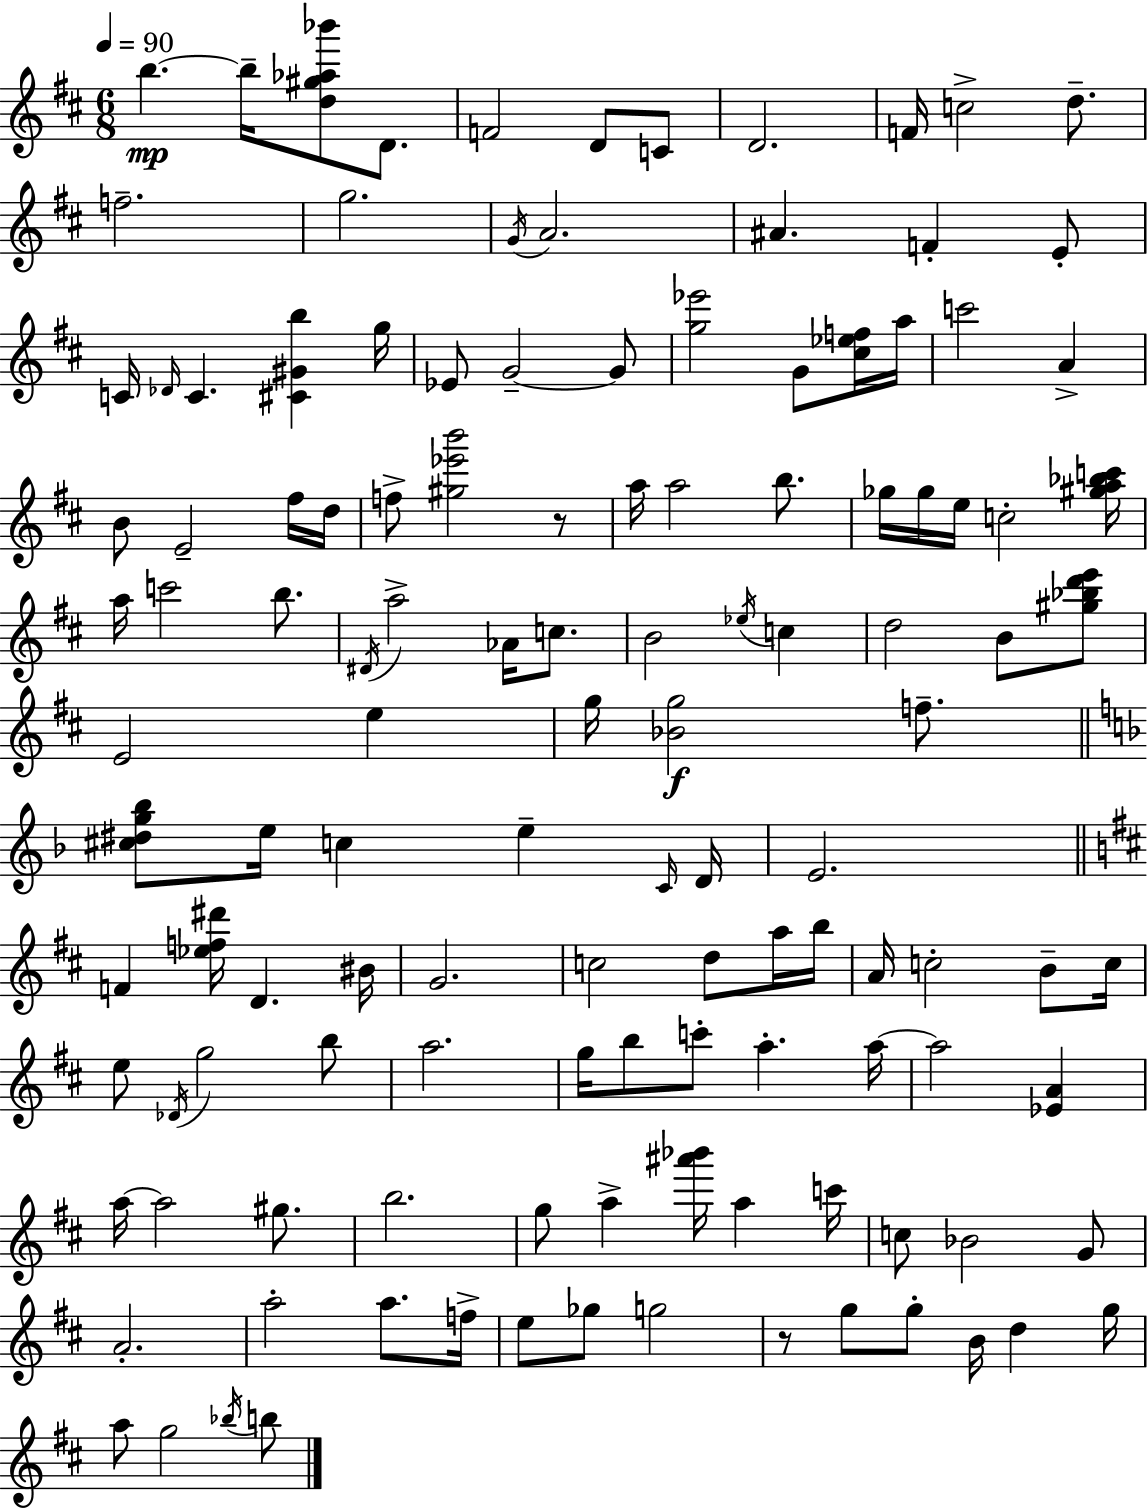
B5/q. B5/s [D5,G#5,Ab5,Bb6]/e D4/e. F4/h D4/e C4/e D4/h. F4/s C5/h D5/e. F5/h. G5/h. {G4/s} A4/h. A#4/q. F4/q E4/e C4/s {Db4/s} C4/q. [C#4,G#4,B5]/q G5/s Eb4/e G4/h G4/e [G5,Eb6]/h G4/e [C#5,Eb5,F5]/s A5/s C6/h A4/q B4/e E4/h F#5/s D5/s F5/e [G#5,Eb6,B6]/h R/e A5/s A5/h B5/e. Gb5/s Gb5/s E5/s C5/h [G#5,A5,Bb5,C6]/s A5/s C6/h B5/e. {D#4/s} A5/h Ab4/s C5/e. B4/h {Eb5/s} C5/q D5/h B4/e [G#5,Bb5,D6,E6]/e E4/h E5/q G5/s [Bb4,G5]/h F5/e. [C#5,D#5,G5,Bb5]/e E5/s C5/q E5/q {C4/s} D4/s E4/h. F4/q [Eb5,F5,D#6]/s D4/q. B#4/s G4/h. C5/h D5/e A5/s B5/s A4/s C5/h B4/e C5/s E5/e {Db4/s} G5/h B5/e A5/h. G5/s B5/e C6/e A5/q. A5/s A5/h [Eb4,A4]/q A5/s A5/h G#5/e. B5/h. G5/e A5/q [A#6,Bb6]/s A5/q C6/s C5/e Bb4/h G4/e A4/h. A5/h A5/e. F5/s E5/e Gb5/e G5/h R/e G5/e G5/e B4/s D5/q G5/s A5/e G5/h {Bb5/s} B5/e